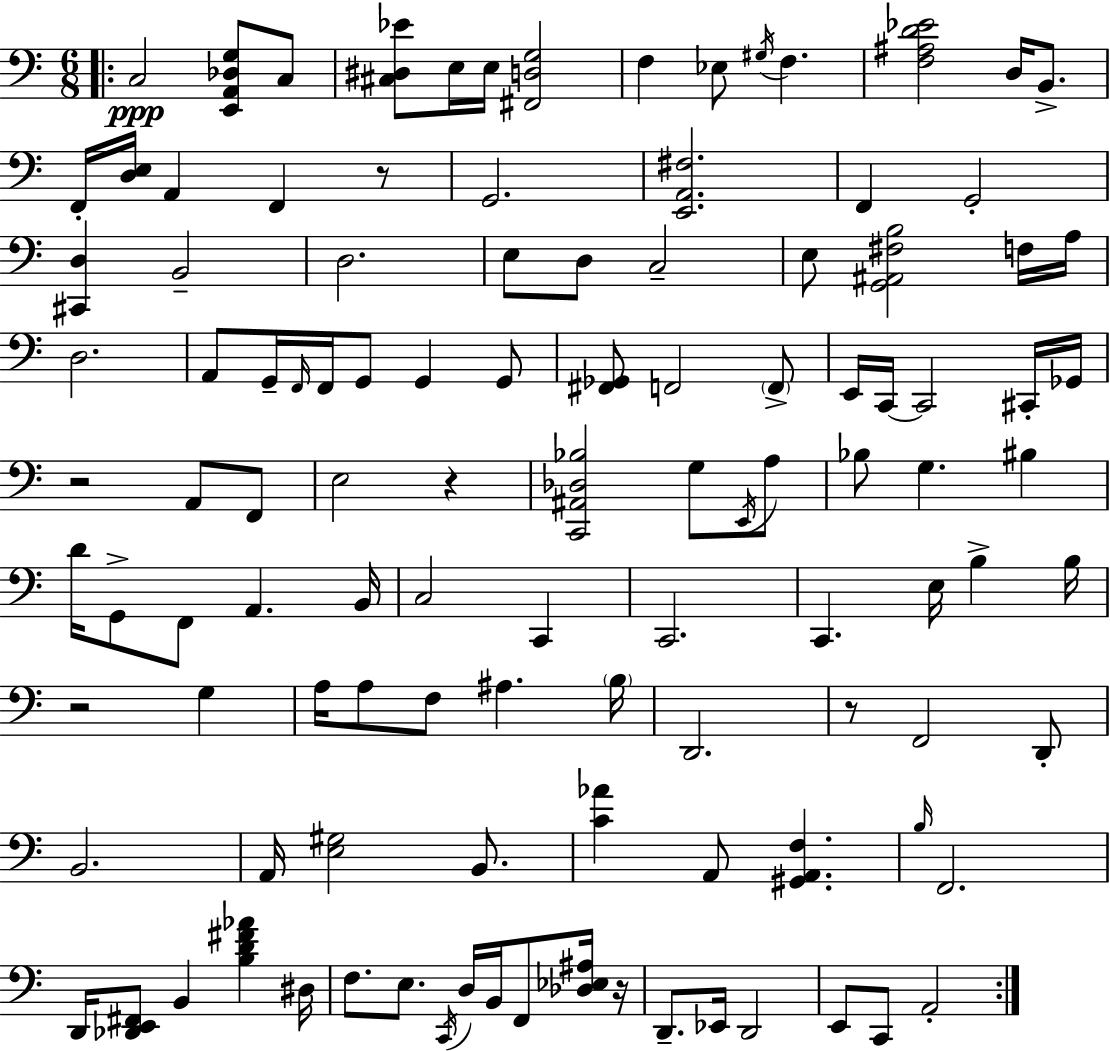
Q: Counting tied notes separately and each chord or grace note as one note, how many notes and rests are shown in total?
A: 112